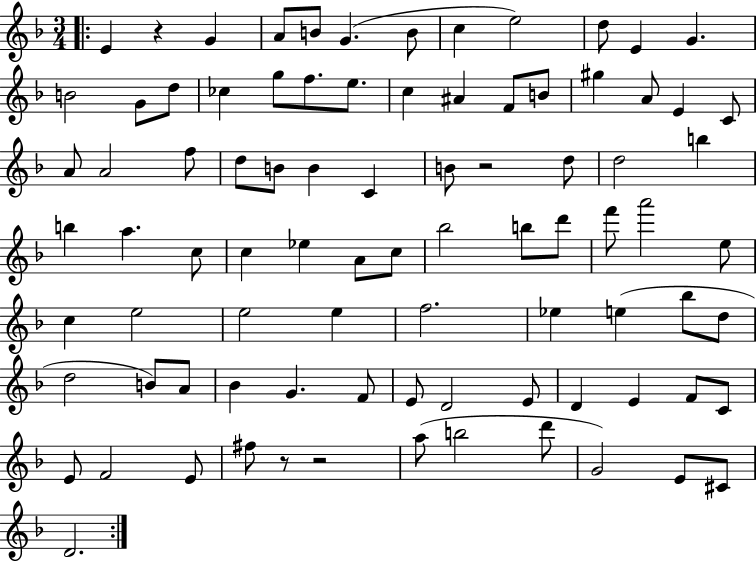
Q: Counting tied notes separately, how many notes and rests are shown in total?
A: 87